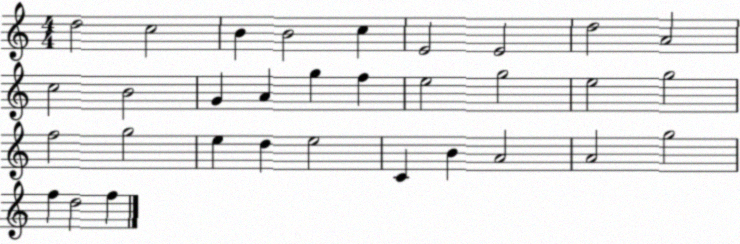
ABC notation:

X:1
T:
M:4/4
L:1/8
K:C
d4 c4 | B2 B4 c2 | E4 E4 | d4 A4 |
c4 B4 | G2 A2 g2 f2 | e4 g4 | e4 g4 |
f4 g4 | e2 d2 e4 | C2 B2 A4 | A4 g4 |
f2 d4 f2 |]